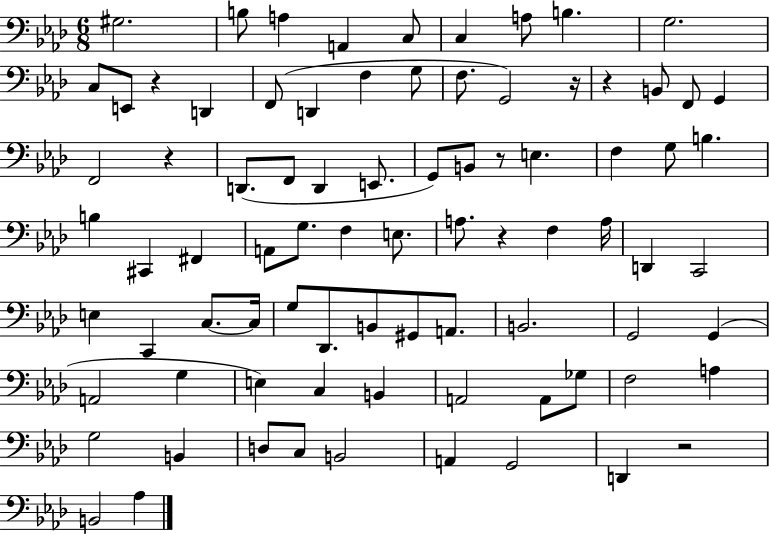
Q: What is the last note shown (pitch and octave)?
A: Ab3